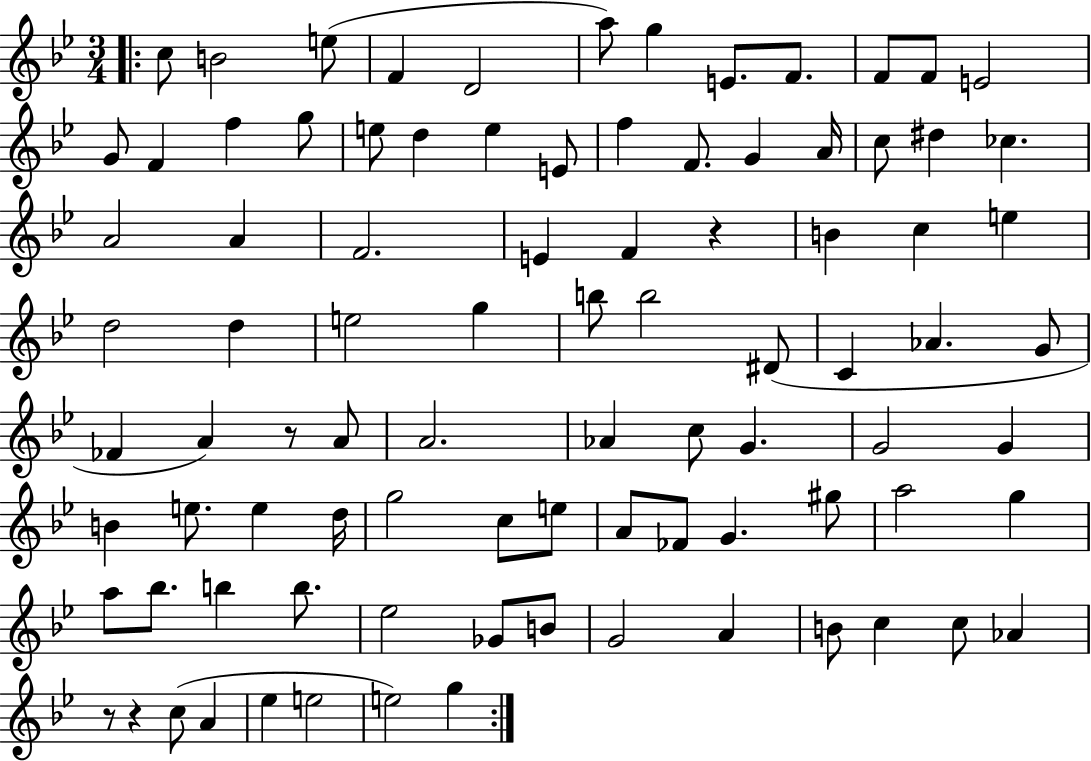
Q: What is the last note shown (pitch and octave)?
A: G5